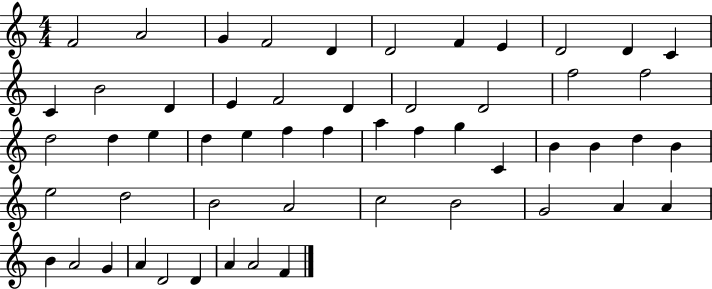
{
  \clef treble
  \numericTimeSignature
  \time 4/4
  \key c \major
  f'2 a'2 | g'4 f'2 d'4 | d'2 f'4 e'4 | d'2 d'4 c'4 | \break c'4 b'2 d'4 | e'4 f'2 d'4 | d'2 d'2 | f''2 f''2 | \break d''2 d''4 e''4 | d''4 e''4 f''4 f''4 | a''4 f''4 g''4 c'4 | b'4 b'4 d''4 b'4 | \break e''2 d''2 | b'2 a'2 | c''2 b'2 | g'2 a'4 a'4 | \break b'4 a'2 g'4 | a'4 d'2 d'4 | a'4 a'2 f'4 | \bar "|."
}